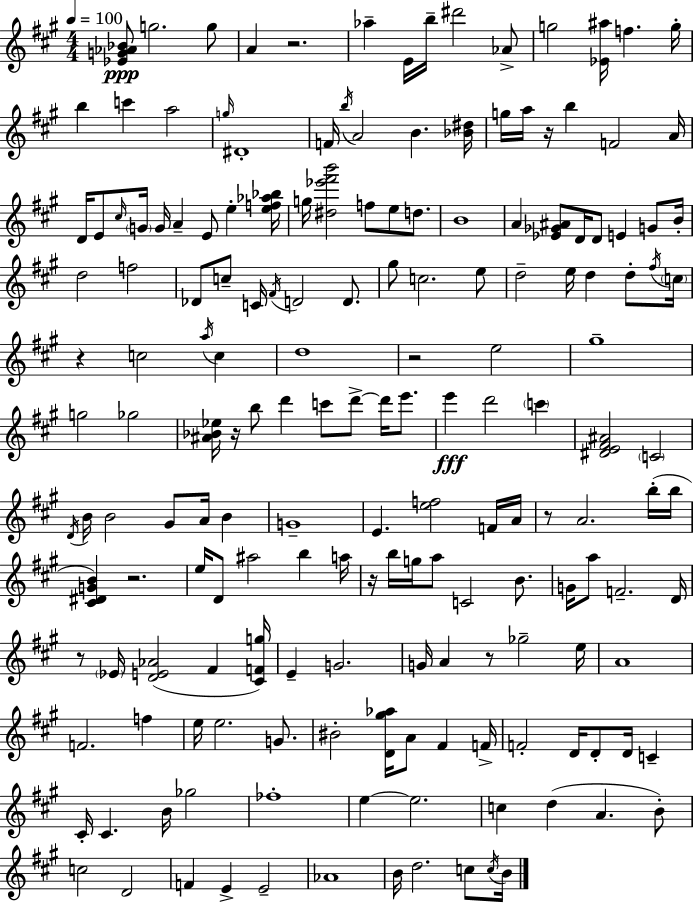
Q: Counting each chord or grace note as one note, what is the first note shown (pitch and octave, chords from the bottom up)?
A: [Eb4,G4,Ab4,Bb4]